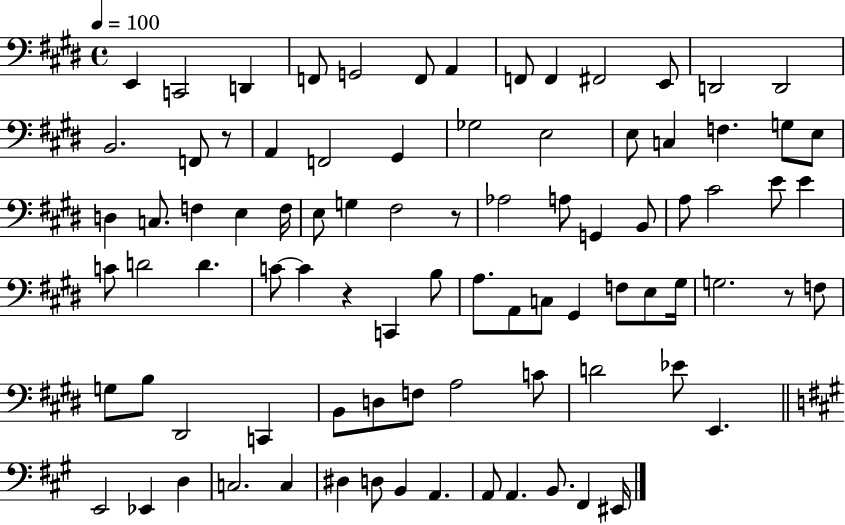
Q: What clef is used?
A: bass